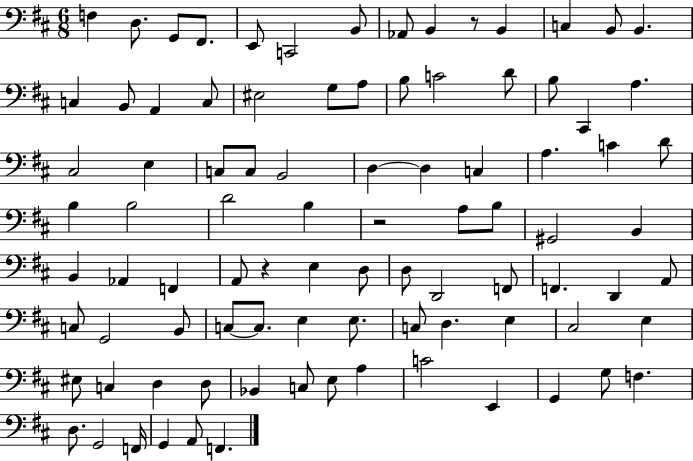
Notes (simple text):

F3/q D3/e. G2/e F#2/e. E2/e C2/h B2/e Ab2/e B2/q R/e B2/q C3/q B2/e B2/q. C3/q B2/e A2/q C3/e E#3/h G3/e A3/e B3/e C4/h D4/e B3/e C#2/q A3/q. C#3/h E3/q C3/e C3/e B2/h D3/q D3/q C3/q A3/q. C4/q D4/e B3/q B3/h D4/h B3/q R/h A3/e B3/e G#2/h B2/q B2/q Ab2/q F2/q A2/e R/q E3/q D3/e D3/e D2/h F2/e F2/q. D2/q A2/e C3/e G2/h B2/e C3/e C3/e. E3/q E3/e. C3/e D3/q. E3/q C#3/h E3/q E#3/e C3/q D3/q D3/e Bb2/q C3/e E3/e A3/q C4/h E2/q G2/q G3/e F3/q. D3/e. G2/h F2/s G2/q A2/e F2/q.